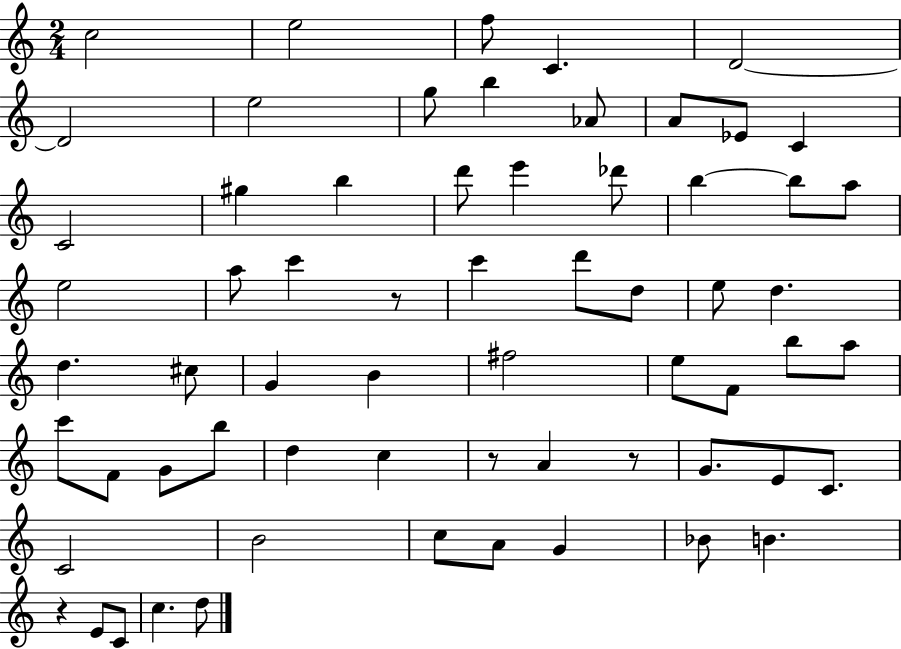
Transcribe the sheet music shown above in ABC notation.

X:1
T:
M:2/4
L:1/8
K:C
c4 | e4 | f C3 | D4- |
D4 | e4 | g b2 _A | A _E C2 |
C4 | ^g2 b2 | d' e'2 _d' | b2- b a |
e4 | a c'2 z | c'2 d' d | e d3 |
d3 ^c | G2 B2 | ^f4 | e F b a |
c' F G b | d2 c2 | z A2 z | G3/2 E C3/2 |
C4 | B4 | c A G2 | _B =B3 |
z2 E C | c3 d |]